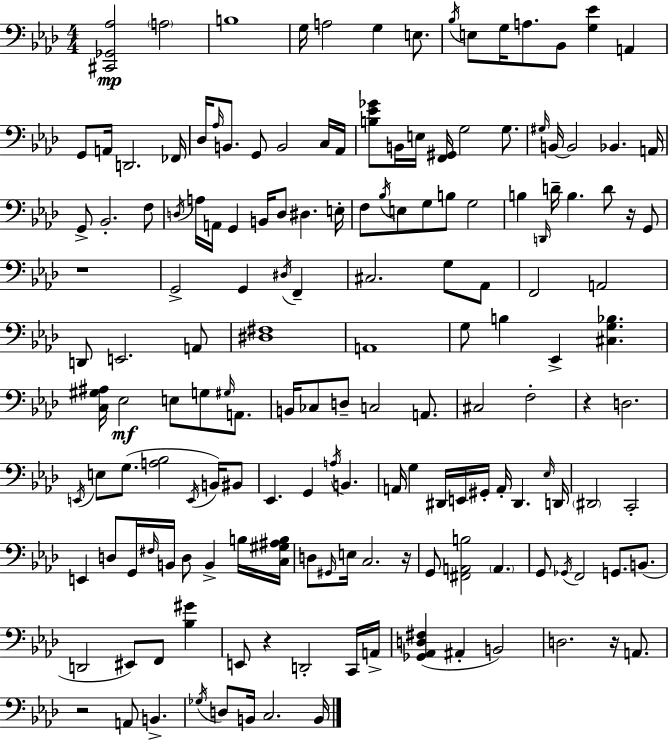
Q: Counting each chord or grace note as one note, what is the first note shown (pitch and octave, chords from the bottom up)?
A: [C#2,Gb2,Ab3]